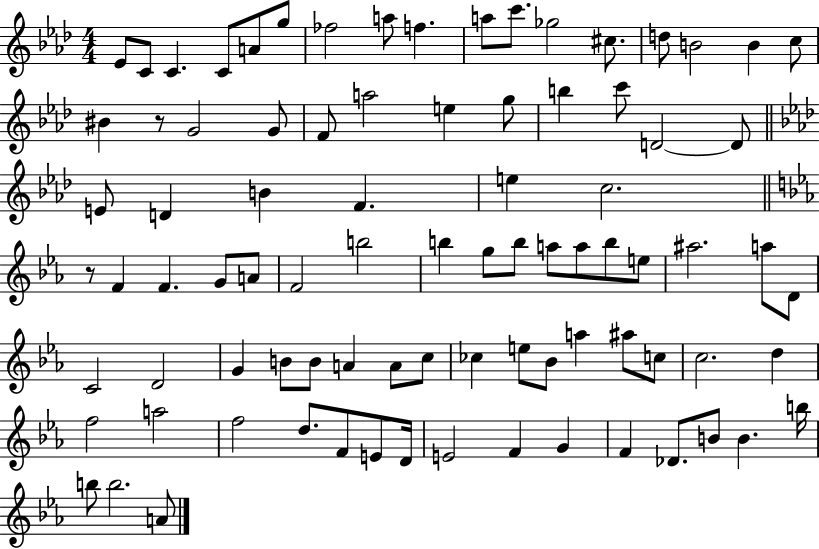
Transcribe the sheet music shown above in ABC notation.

X:1
T:
M:4/4
L:1/8
K:Ab
E C C3 C =A g | _f4 =a =f3 | =a c'3/2 _g4 ^c3/2 | =d =B4 =B2 c |
^B2 z G4 G | F =a4 =e2 g | =b2 c' =D4- =D ||
K:Ab
=E =D2 =B2 F3 | =e2 c6 ||
K:Eb
z F2 F3 G =A | F4 =b4 | =b2 g =b =a =a =b =e | ^a6 =a D |
C4 D4 | G2 =B =B =A2 =A c | _c2 =e B =a2 ^a =c | c6 d2 |
f4 =a4 | f4 d3/2 F =E D/2 | =E4 F2 G2 | F2 _D3/2 =B =B3 =b/2 |
=b =b6 =A |]